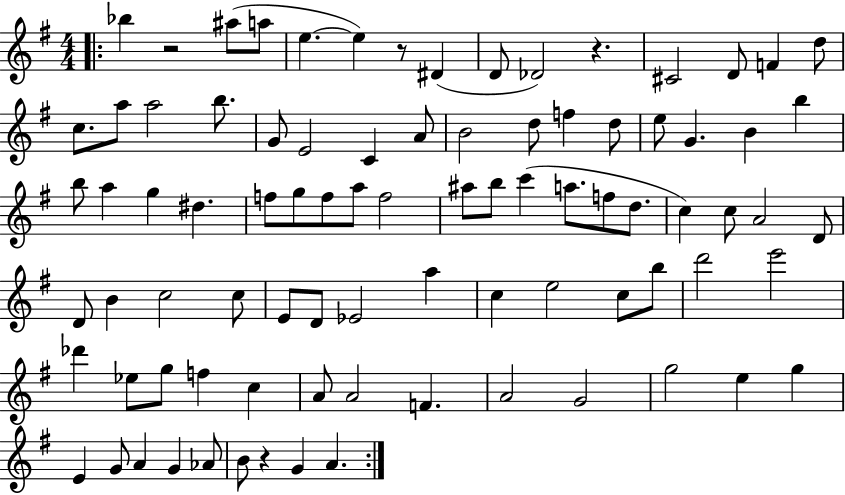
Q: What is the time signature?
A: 4/4